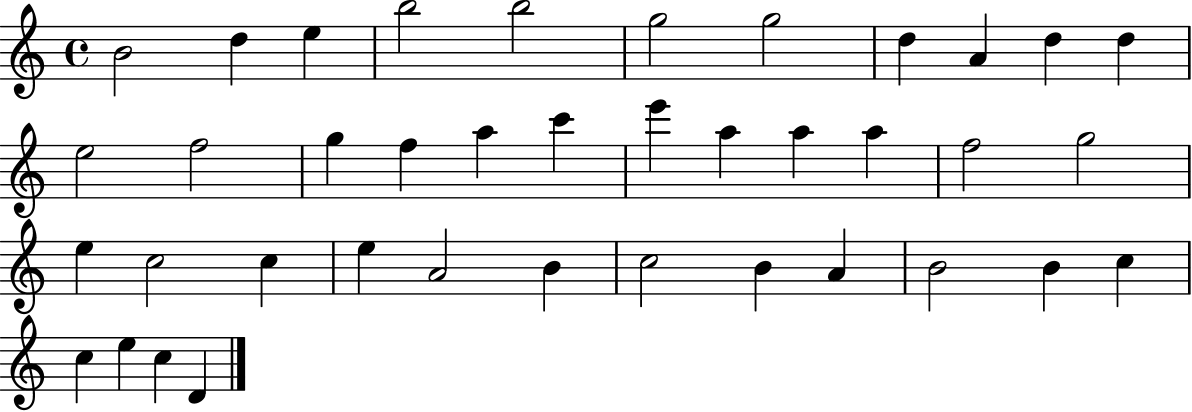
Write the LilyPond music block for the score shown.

{
  \clef treble
  \time 4/4
  \defaultTimeSignature
  \key c \major
  b'2 d''4 e''4 | b''2 b''2 | g''2 g''2 | d''4 a'4 d''4 d''4 | \break e''2 f''2 | g''4 f''4 a''4 c'''4 | e'''4 a''4 a''4 a''4 | f''2 g''2 | \break e''4 c''2 c''4 | e''4 a'2 b'4 | c''2 b'4 a'4 | b'2 b'4 c''4 | \break c''4 e''4 c''4 d'4 | \bar "|."
}